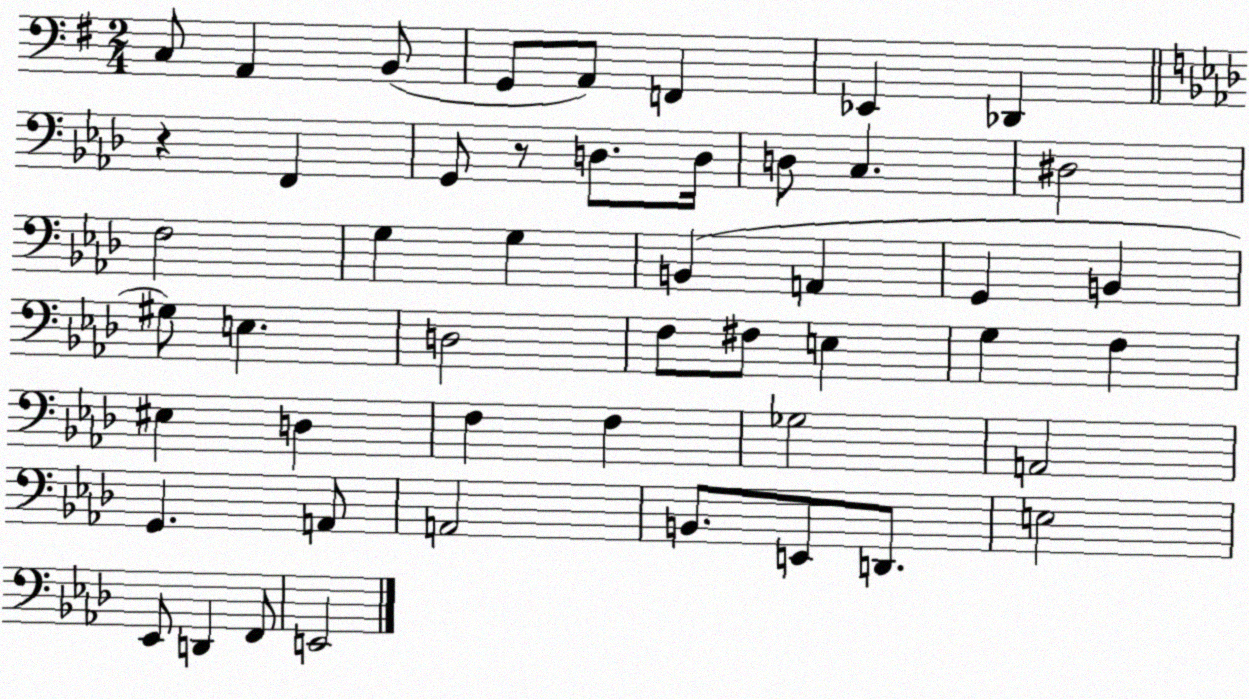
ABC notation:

X:1
T:
M:2/4
L:1/8
K:G clef=bass
C, A,,2 (B,, | G,, A,,) =F,,2 | _E,,2 _D,,2 ||
K:Ab clef=bass
z2 F,,2 | G,, z =D,3/2 =D,/2 | =D, C,3 | ^D,4 |
F,4 | G,2 G,2 | (=B,,2 =A,,2 | G,,2 =B,,2 |
^G,) =E,3 | =D,4 | F, ^F, =E,2 | G,2 F,2 |
^E,2 =D,2 | F,2 F,2 | _G,4 | =A,,4 |
G,,3 =A,, | =A,,4 | =B,,3/2 =E,, =D,,3/2 | =E,4 |
E,, =D,,2 F,, | =E,,4 |]